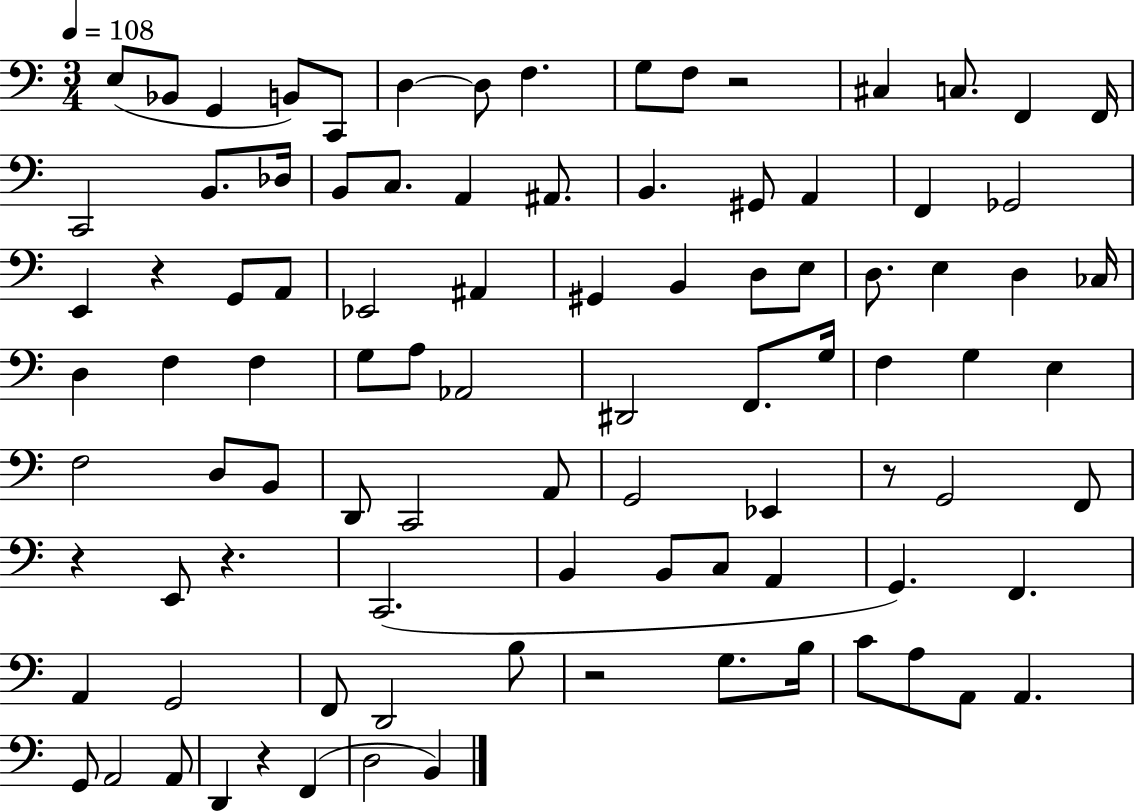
X:1
T:
M:3/4
L:1/8
Q:1/4=108
K:C clef=bass
(E, _B,, G,,2 =B,,) C,, | D,2- D, F,3 | G, F, z4 | ^C,2 =C,3/2 F,,2 F,,/2 |
C,,4 B,,3/2 _D,/2 | B,, C,3/2 A,,2 ^A,,3/2 | B,,3 ^G,, A,,2 | F,,2 _G,,4 |
E,,2 z2 G,, A,, | _E,,4 ^A,,2 | ^G,,2 B,,2 D, E, | D,3/2 E,2 D,2 _C,/2 |
D,2 F,2 F,2 | G, A, _A,,4 | ^D,,4 F,,3/2 G,/2 | F,2 G,2 E,2 |
F,4 D, B,, | D,, C,,4 A,, | G,,4 _E,,2 | z G,,4 F,, |
z2 E,, z3 | (C,,6 | B,,2 B,, C, A,,2 | G,,3) F,,3 |
A,,2 G,,4 | F,, D,,4 B, | z4 G,3/2 B,/2 | C A, A,, A,,3 |
G,, A,,4 A,, | D,,2 z2 (F,,2 | D,4 B,,2) |]